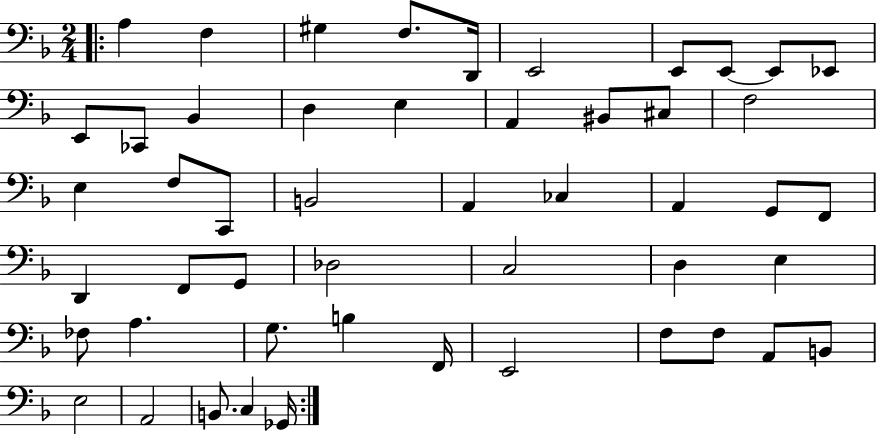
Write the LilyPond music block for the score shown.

{
  \clef bass
  \numericTimeSignature
  \time 2/4
  \key f \major
  \repeat volta 2 { \bar ".|:" a4 f4 | gis4 f8. d,16 | e,2 | e,8 e,8~ e,8 ees,8 | \break e,8 ces,8 bes,4 | d4 e4 | a,4 bis,8 cis8 | f2 | \break e4 f8 c,8 | b,2 | a,4 ces4 | a,4 g,8 f,8 | \break d,4 f,8 g,8 | des2 | c2 | d4 e4 | \break fes8 a4. | g8. b4 f,16 | e,2 | f8 f8 a,8 b,8 | \break e2 | a,2 | b,8. c4 ges,16 | }
}